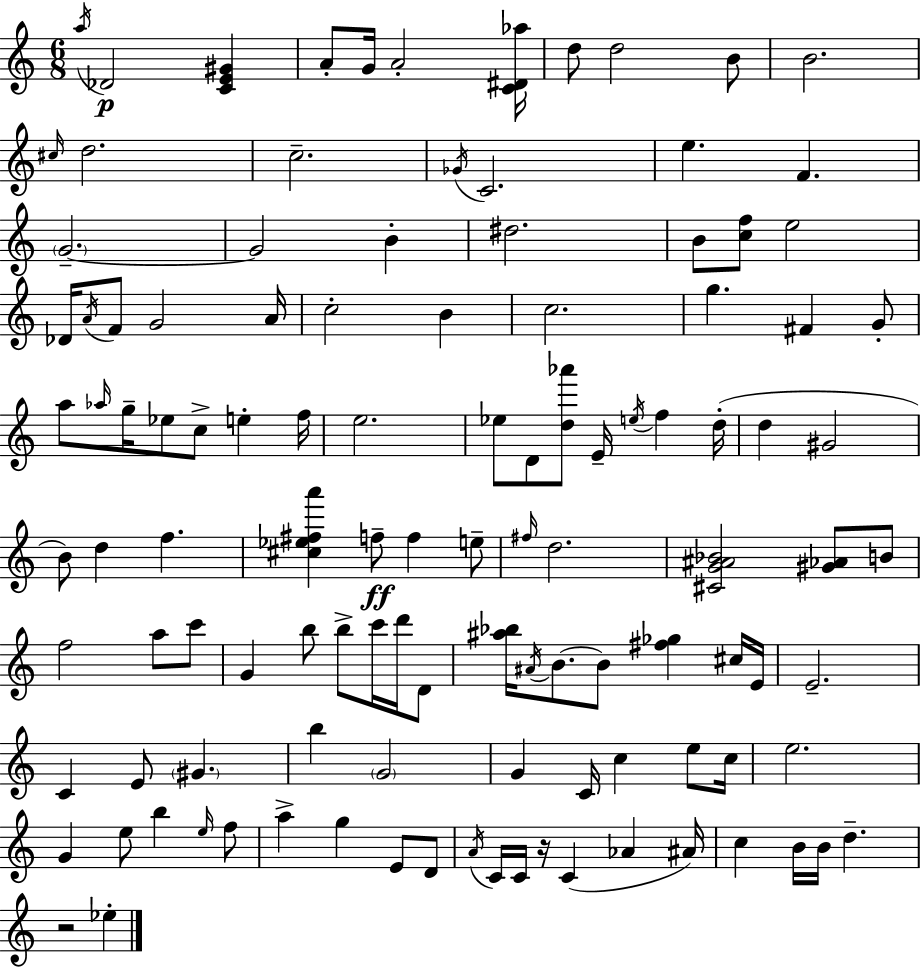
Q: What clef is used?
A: treble